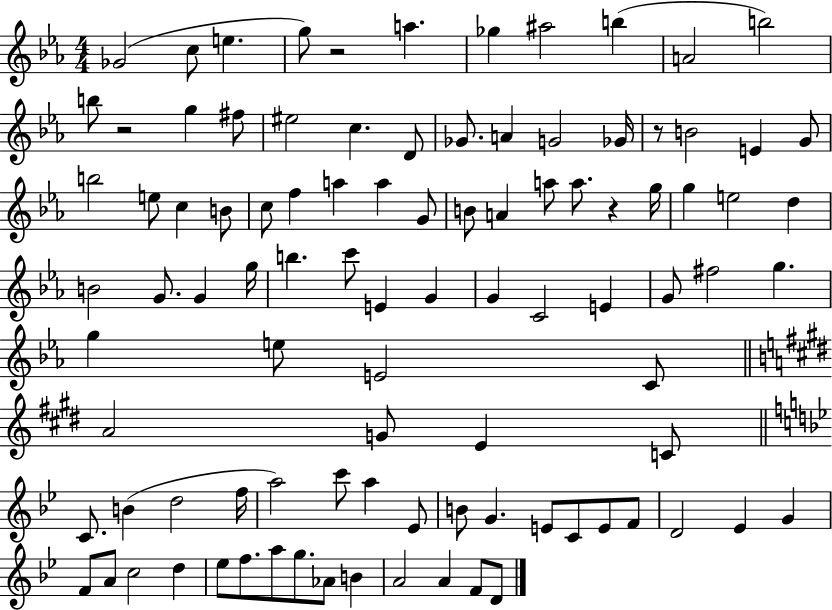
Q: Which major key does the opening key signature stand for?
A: Eb major